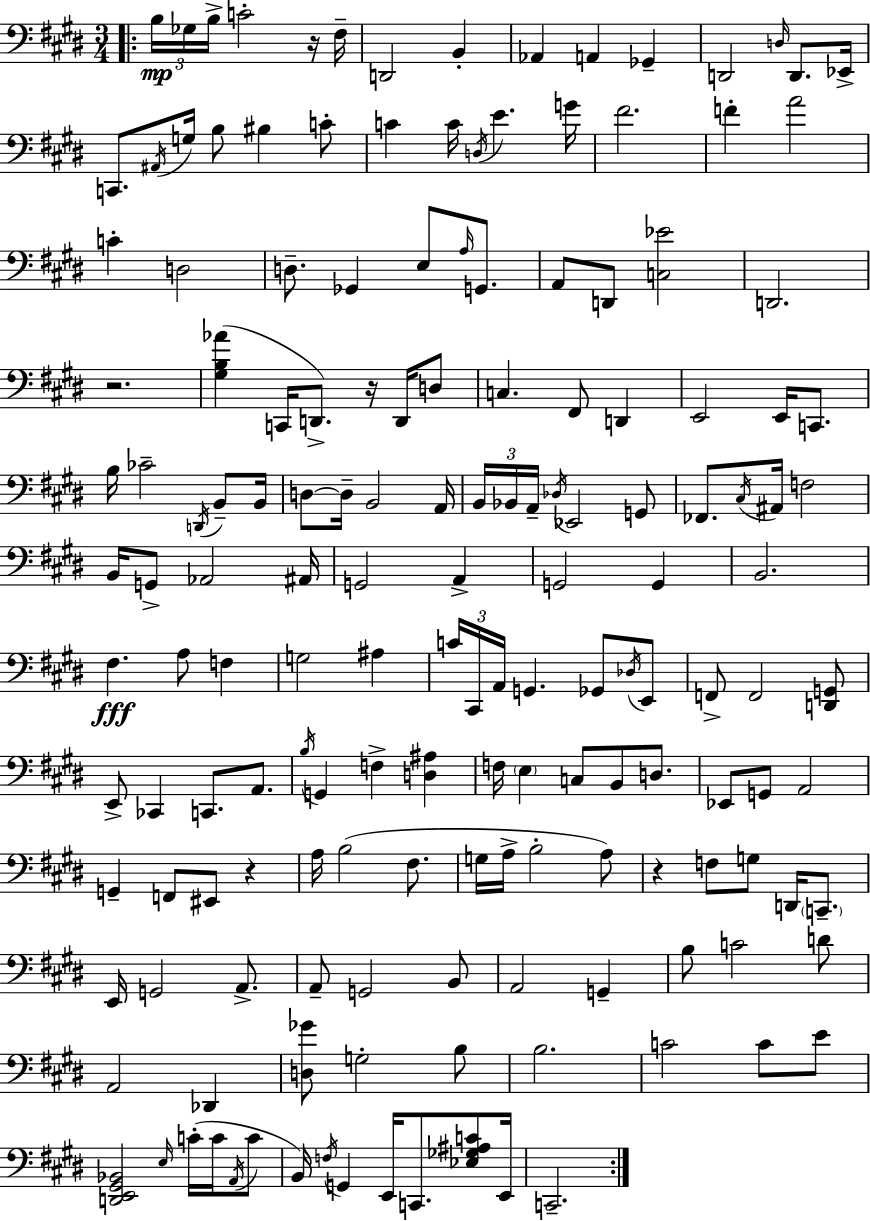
{
  \clef bass
  \numericTimeSignature
  \time 3/4
  \key e \major
  \repeat volta 2 { \bar ".|:" \tuplet 3/2 { b16\mp ges16 b16-> } c'2-. r16 fis16-- | d,2 b,4-. | aes,4 a,4 ges,4-- | d,2 \grace { d16 } d,8. ees,16-> | \break c,8. \acciaccatura { ais,16 } g16 b8 bis4 c'8-. | c'4 c'16 \acciaccatura { d16 } e'4. g'16 | fis'2. | f'4-. a'2 | \break c'4-. d2 | d8.-- ges,4 e8 \grace { a16 } g,8. | a,8 d,8 <c ees'>2 | d,2. | \break r2. | <gis b aes'>4( c,16 d,8.->) r16 d,16 d8 | c4. fis,8 d,4 | e,2 e,16 c,8. | \break b16 ces'2-- \acciaccatura { d,16 } b,8-- b,16 | d8~ d16-- b,2 a,16 | \tuplet 3/2 { b,16 bes,16 a,16-- } \acciaccatura { des16 } ees,2 g,8 | fes,8. \acciaccatura { cis16 } ais,16 f2 | \break b,16 g,8-> aes,2 ais,16 | g,2 a,4-> | g,2 g,4 | b,2. | \break fis4.\fff a8 f4 | g2 ais4 | \tuplet 3/2 { c'16 cis,16 a,16 } g,4. ges,8 \acciaccatura { des16 } e,8 | f,8-> f,2 <d, g,>8 | \break e,8-> ces,4 c,8. a,8. | \acciaccatura { b16 } g,4 f4-> <d ais>4 | f16 \parenthesize e4 c8 b,8 d8. | ees,8 g,8 a,2 | \break g,4-- f,8 eis,8 r4 | a16 b2( fis8. | g16 a16-> b2-. a8) | r4 f8 g8 d,16 \parenthesize c,8.-- | \break e,16 g,2 a,8.-> | a,8-- g,2 b,8 | a,2 g,4-- | b8 c'2 d'8 | \break a,2 des,4 | <d ges'>8 g2-. b8 | b2. | c'2 c'8 e'8 | \break <d, e, gis, bes,>2 \grace { e16 }( c'16-. c'16 \acciaccatura { a,16 } c'8 | b,16) \acciaccatura { f16 } g,4 e,16 c,8. <ees ges ais c'>8 e,16 | c,2.-- | }
}